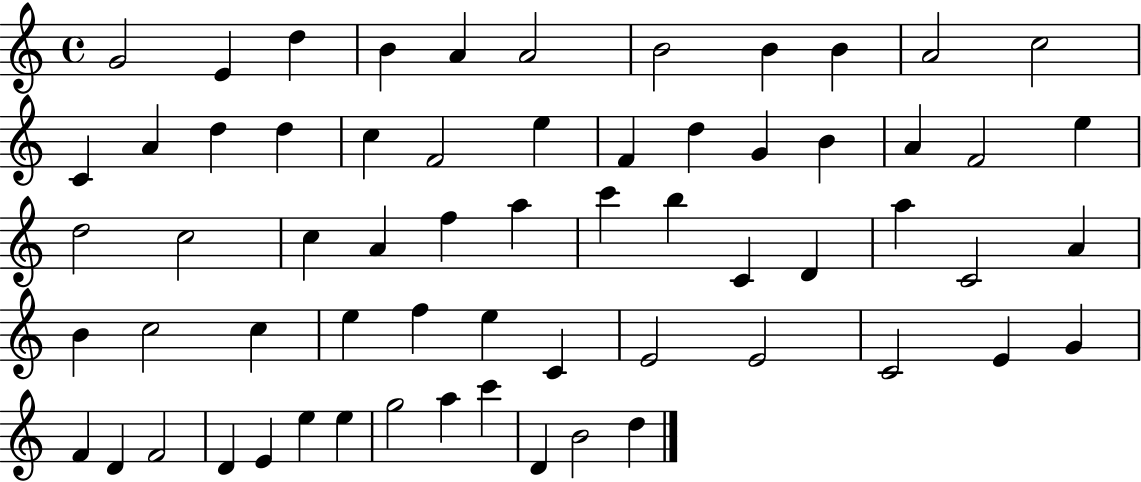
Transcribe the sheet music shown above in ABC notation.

X:1
T:
M:C
L:1/8
K:C
G4 E2 d2 | B2 A2 A4 | B4 B2 B2 | A4 c4 |
C2 A2 d2 d2 | c2 F4 e2 | F2 d2 G2 B2 | A2 F4 e2 |
d4 c4 | c2 A2 f2 a2 | c'2 b2 C2 D2 | a2 C4 A2 |
B2 c4 c2 | e2 f2 e2 C2 | E4 E4 | C4 E2 G2 |
F2 D2 F4 | D2 E2 e2 e2 | g4 a2 c'2 | D2 B4 d2 |]